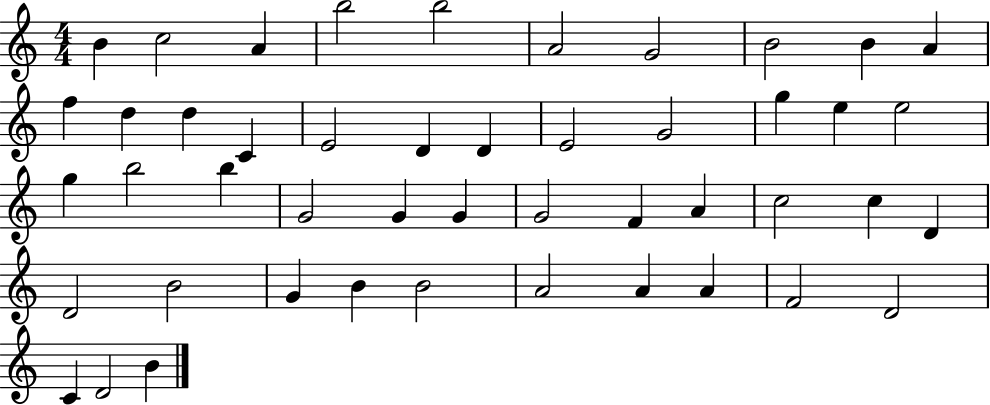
B4/q C5/h A4/q B5/h B5/h A4/h G4/h B4/h B4/q A4/q F5/q D5/q D5/q C4/q E4/h D4/q D4/q E4/h G4/h G5/q E5/q E5/h G5/q B5/h B5/q G4/h G4/q G4/q G4/h F4/q A4/q C5/h C5/q D4/q D4/h B4/h G4/q B4/q B4/h A4/h A4/q A4/q F4/h D4/h C4/q D4/h B4/q